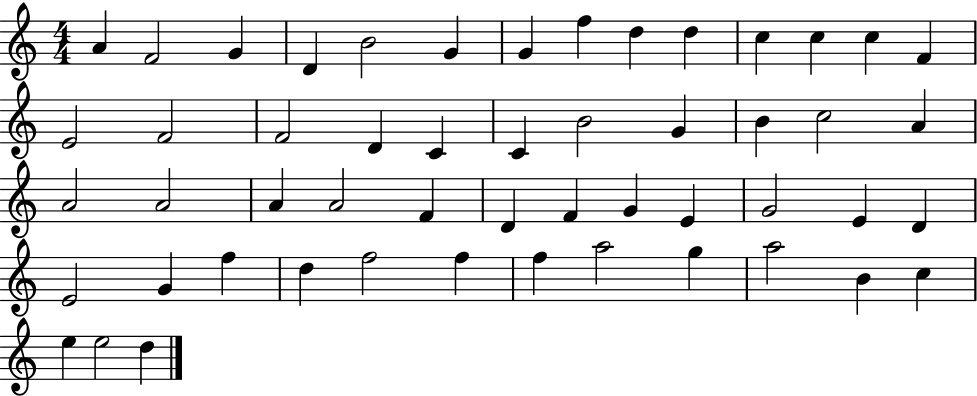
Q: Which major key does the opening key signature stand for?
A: C major